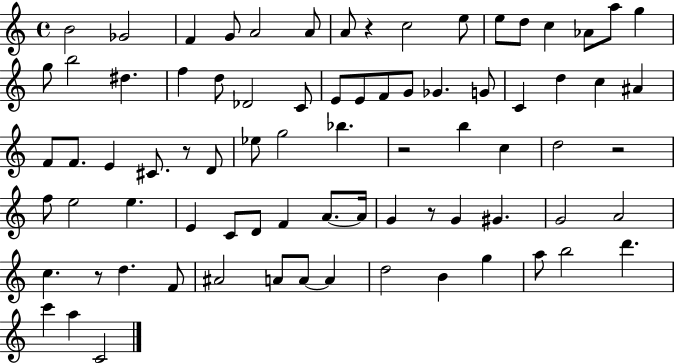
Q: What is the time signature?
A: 4/4